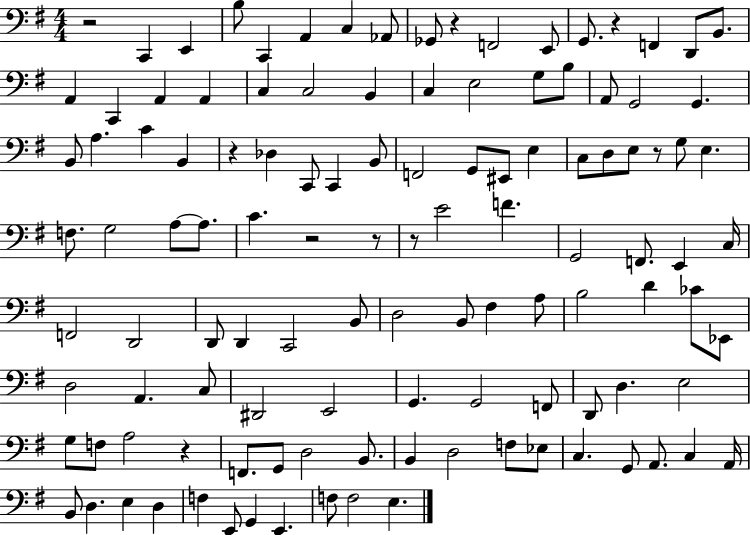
{
  \clef bass
  \numericTimeSignature
  \time 4/4
  \key g \major
  r2 c,4 e,4 | b8 c,4 a,4 c4 aes,8 | ges,8 r4 f,2 e,8 | g,8. r4 f,4 d,8 b,8. | \break a,4 c,4 a,4 a,4 | c4 c2 b,4 | c4 e2 g8 b8 | a,8 g,2 g,4. | \break b,8 a4. c'4 b,4 | r4 des4 c,8 c,4 b,8 | f,2 g,8 eis,8 e4 | c8 d8 e8 r8 g8 e4. | \break f8. g2 a8~ a8. | c'4. r2 r8 | r8 e'2 f'4. | g,2 f,8. e,4 c16 | \break f,2 d,2 | d,8 d,4 c,2 b,8 | d2 b,8 fis4 a8 | b2 d'4 ces'8 ees,8 | \break d2 a,4. c8 | dis,2 e,2 | g,4. g,2 f,8 | d,8 d4. e2 | \break g8 f8 a2 r4 | f,8. g,8 d2 b,8. | b,4 d2 f8 ees8 | c4. g,8 a,8. c4 a,16 | \break b,8 d4. e4 d4 | f4 e,8 g,4 e,4. | f8 f2 e4. | \bar "|."
}